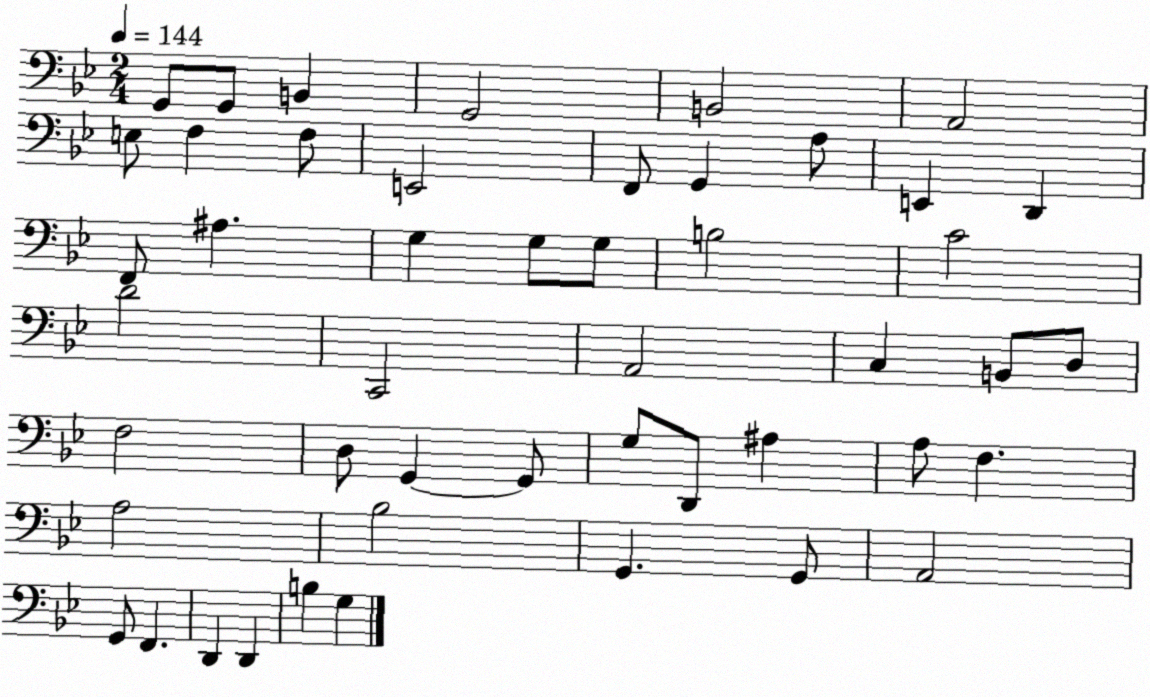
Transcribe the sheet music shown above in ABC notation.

X:1
T:
M:2/4
L:1/8
Q:1/4=144
K:Bb clef=bass
G,, G,, =B,,2 | G,,4 | =B,,4 | A,,4 |
=E, F,2 F, | =E,,4 | F,, G,,2 A, | =E,,2 D,,2 |
F,, ^A,3 | G,2 G, G, | =B,4 | C4 |
D4 | C,,4 | A,,4 | C,2 =B,, D, |
F,4 | D, G,,2- G,, | G, D,, ^A,2 | A, F,3 |
A,4 | B,4 | G,,3 G,, | A,,4 |
G,, F,,3 | D,,2 D,,2 | =B,2 G,2 |]